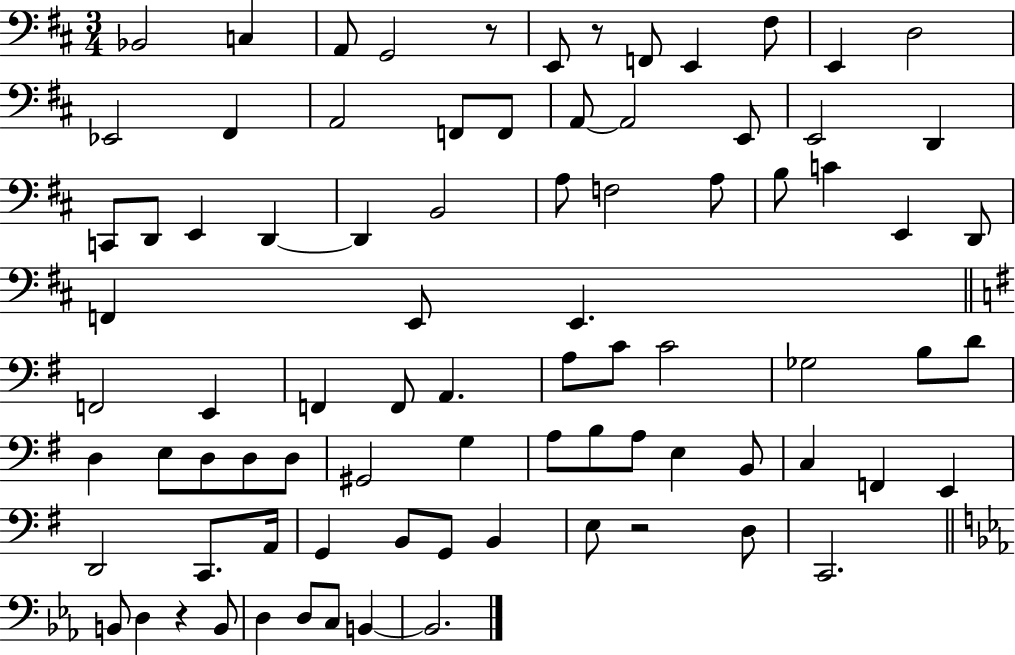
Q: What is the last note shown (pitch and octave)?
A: B2